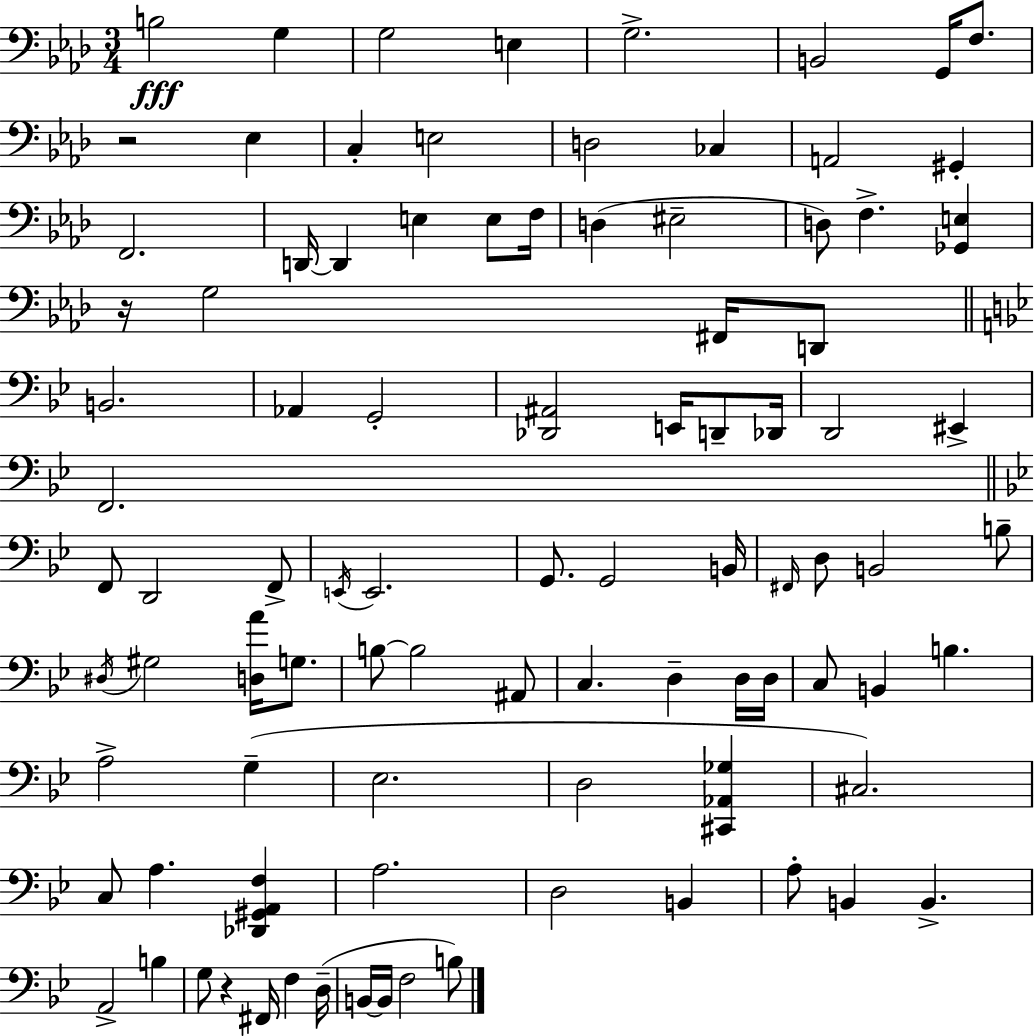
X:1
T:
M:3/4
L:1/8
K:Ab clef=bass
!fff!=B,4 G,2 | G,4 =E,2 | !accent!G,6 | =B,,4 G,,/2 F,3/2 |
z4 E,2 | .C,2 =E,4 | =D,4 _C,2 | =A,,4 .^G,,2 |
F,,6 | =D,,/2- =D,,2 =E,2 =E, F,/2 | (=D,2 !tenuto!^E,4 | =D,) !accent!F,3 [_G,,=E,]2 |
z/2 G,4 ^F,,/2 =D,, ||
K:Gm clef=bass
=B,,6 | _A,,2 .G,,4 | [_D,,^A,,]4 =E,,/2 !tenuto!=D,, _D,,/2 | D,,4 !accent!^E,,2 |
F,,6 ||
K:Bb clef=bass
F,, D,,4 !accent!F,, | {/=E,,/2} =E,,6 | G,,3/2 G,,4 =B,,/2 | {^F,,/2} D, =B,,4 !tenuto!=B, |
{/^D,/2} ^G,4 [=D,A]/2 =G,3/2 | =B,- =B,4 ^A,, | C,3 !tenuto!D,2 D,/2 D,/2 | C, =B,,2 =B,3 |
!accent!A,4 (!tenuto!G,2 | E,6 | D,4 [^C,,_A,,_G,]2 | ^C,6) |
C, A,3 [_D,,^G,,A,,F,]2 | A,6 | D,4 =B,,2 | .A, =B,,2 !accent!=B,,3 |
!accent!A,,4 =B,2 | G, z2 ^F,,/2 =F,2 (!tenuto!D,/2 | =B,,/2- =B,,/2 F,4 =B,) |]